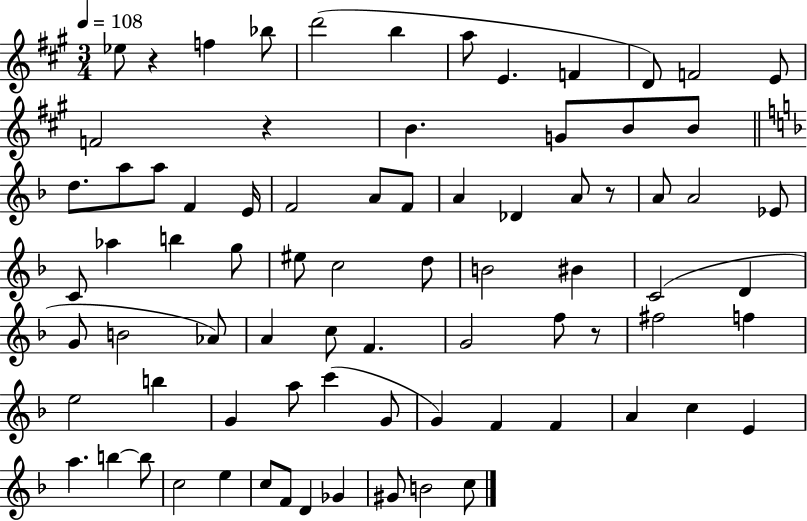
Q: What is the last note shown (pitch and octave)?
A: C5